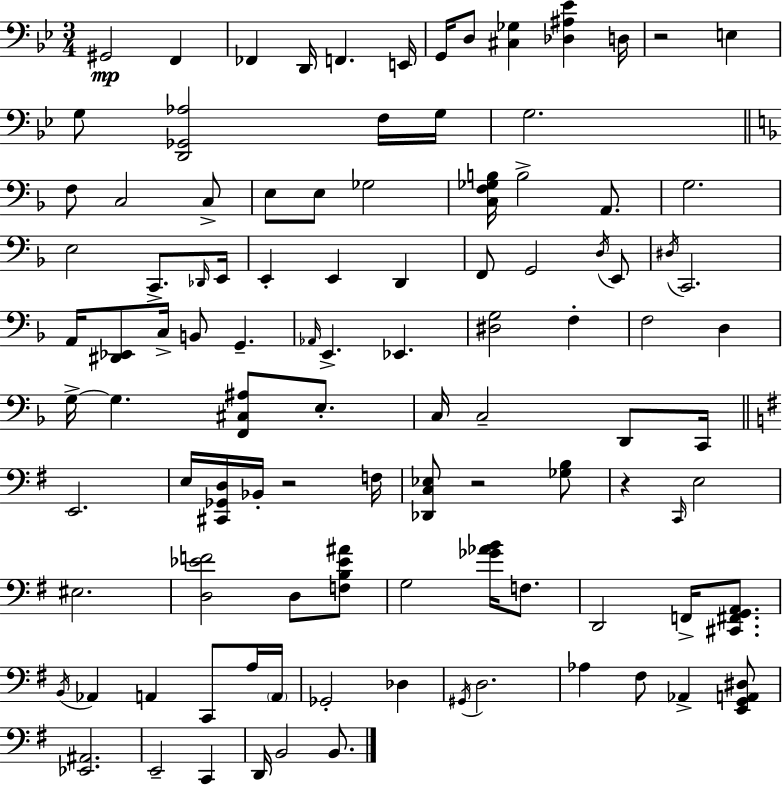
G#2/h F2/q Fb2/q D2/s F2/q. E2/s G2/s D3/e [C#3,Gb3]/q [Db3,A#3,Eb4]/q D3/s R/h E3/q G3/e [D2,Gb2,Ab3]/h F3/s G3/s G3/h. F3/e C3/h C3/e E3/e E3/e Gb3/h [C3,F3,Gb3,B3]/s B3/h A2/e. G3/h. E3/h C2/e. {Db2/s} E2/s E2/q E2/q D2/q F2/e G2/h {D3/s} E2/e {D#3/s} C2/h. A2/s [D#2,Eb2]/e C3/s B2/e G2/q. {Ab2/s} E2/q. Eb2/q. [D#3,G3]/h F3/q F3/h D3/q G3/s G3/q. [F2,C#3,A#3]/e E3/e. C3/s C3/h D2/e C2/s E2/h. E3/s [C#2,Gb2,D3]/s Bb2/s R/h F3/s [Db2,C3,Eb3]/e R/h [Gb3,B3]/e R/q {C2/s} E3/h E#3/h. [D3,Eb4,F4]/h D3/e [F3,B3,Eb4,A#4]/e G3/h [Gb4,Ab4,B4]/s F3/e. D2/h F2/s [C#2,F#2,G2,A2]/e. {B2/s} Ab2/q A2/q C2/e A3/s A2/s Gb2/h Db3/q {G#2/s} D3/h. Ab3/q F#3/e Ab2/q [E2,G2,A2,D#3]/e [Eb2,A#2]/h. E2/h C2/q D2/s B2/h B2/e.